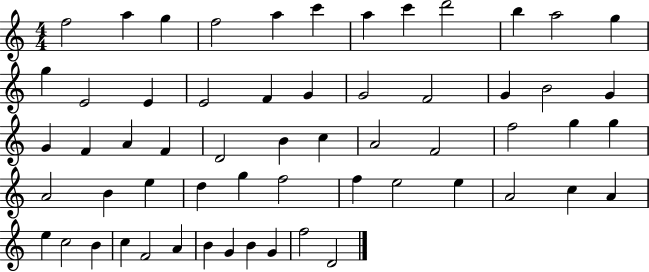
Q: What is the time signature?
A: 4/4